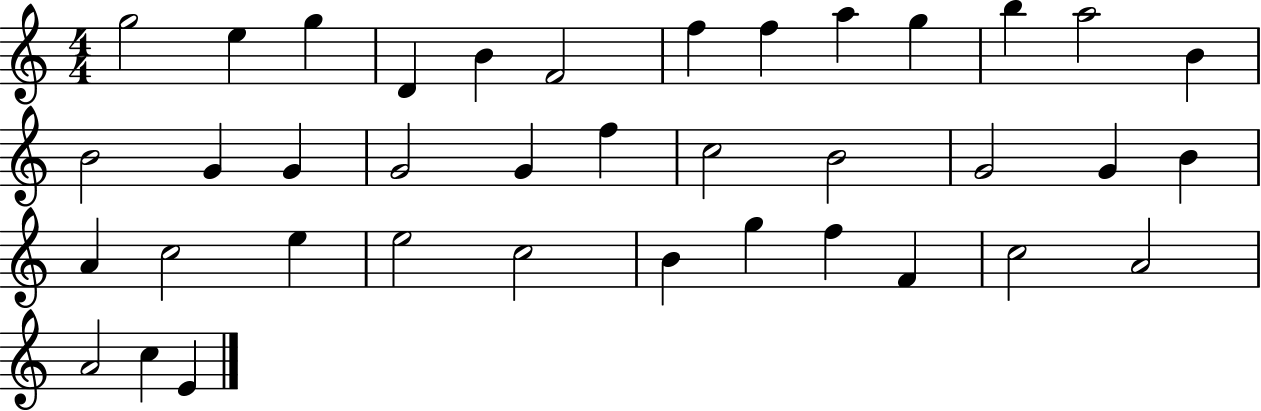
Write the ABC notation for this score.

X:1
T:
M:4/4
L:1/8
K:C
g4 e2 g2 | D2 B2 F4 | f2 f2 a2 g2 | b2 a4 B2 |
B4 G2 G2 | G4 G2 f2 | c4 B4 | G4 G2 B2 |
A2 c4 e2 | e4 c4 | B2 g2 f2 F2 | c4 A4 |
A4 c2 E2 |]